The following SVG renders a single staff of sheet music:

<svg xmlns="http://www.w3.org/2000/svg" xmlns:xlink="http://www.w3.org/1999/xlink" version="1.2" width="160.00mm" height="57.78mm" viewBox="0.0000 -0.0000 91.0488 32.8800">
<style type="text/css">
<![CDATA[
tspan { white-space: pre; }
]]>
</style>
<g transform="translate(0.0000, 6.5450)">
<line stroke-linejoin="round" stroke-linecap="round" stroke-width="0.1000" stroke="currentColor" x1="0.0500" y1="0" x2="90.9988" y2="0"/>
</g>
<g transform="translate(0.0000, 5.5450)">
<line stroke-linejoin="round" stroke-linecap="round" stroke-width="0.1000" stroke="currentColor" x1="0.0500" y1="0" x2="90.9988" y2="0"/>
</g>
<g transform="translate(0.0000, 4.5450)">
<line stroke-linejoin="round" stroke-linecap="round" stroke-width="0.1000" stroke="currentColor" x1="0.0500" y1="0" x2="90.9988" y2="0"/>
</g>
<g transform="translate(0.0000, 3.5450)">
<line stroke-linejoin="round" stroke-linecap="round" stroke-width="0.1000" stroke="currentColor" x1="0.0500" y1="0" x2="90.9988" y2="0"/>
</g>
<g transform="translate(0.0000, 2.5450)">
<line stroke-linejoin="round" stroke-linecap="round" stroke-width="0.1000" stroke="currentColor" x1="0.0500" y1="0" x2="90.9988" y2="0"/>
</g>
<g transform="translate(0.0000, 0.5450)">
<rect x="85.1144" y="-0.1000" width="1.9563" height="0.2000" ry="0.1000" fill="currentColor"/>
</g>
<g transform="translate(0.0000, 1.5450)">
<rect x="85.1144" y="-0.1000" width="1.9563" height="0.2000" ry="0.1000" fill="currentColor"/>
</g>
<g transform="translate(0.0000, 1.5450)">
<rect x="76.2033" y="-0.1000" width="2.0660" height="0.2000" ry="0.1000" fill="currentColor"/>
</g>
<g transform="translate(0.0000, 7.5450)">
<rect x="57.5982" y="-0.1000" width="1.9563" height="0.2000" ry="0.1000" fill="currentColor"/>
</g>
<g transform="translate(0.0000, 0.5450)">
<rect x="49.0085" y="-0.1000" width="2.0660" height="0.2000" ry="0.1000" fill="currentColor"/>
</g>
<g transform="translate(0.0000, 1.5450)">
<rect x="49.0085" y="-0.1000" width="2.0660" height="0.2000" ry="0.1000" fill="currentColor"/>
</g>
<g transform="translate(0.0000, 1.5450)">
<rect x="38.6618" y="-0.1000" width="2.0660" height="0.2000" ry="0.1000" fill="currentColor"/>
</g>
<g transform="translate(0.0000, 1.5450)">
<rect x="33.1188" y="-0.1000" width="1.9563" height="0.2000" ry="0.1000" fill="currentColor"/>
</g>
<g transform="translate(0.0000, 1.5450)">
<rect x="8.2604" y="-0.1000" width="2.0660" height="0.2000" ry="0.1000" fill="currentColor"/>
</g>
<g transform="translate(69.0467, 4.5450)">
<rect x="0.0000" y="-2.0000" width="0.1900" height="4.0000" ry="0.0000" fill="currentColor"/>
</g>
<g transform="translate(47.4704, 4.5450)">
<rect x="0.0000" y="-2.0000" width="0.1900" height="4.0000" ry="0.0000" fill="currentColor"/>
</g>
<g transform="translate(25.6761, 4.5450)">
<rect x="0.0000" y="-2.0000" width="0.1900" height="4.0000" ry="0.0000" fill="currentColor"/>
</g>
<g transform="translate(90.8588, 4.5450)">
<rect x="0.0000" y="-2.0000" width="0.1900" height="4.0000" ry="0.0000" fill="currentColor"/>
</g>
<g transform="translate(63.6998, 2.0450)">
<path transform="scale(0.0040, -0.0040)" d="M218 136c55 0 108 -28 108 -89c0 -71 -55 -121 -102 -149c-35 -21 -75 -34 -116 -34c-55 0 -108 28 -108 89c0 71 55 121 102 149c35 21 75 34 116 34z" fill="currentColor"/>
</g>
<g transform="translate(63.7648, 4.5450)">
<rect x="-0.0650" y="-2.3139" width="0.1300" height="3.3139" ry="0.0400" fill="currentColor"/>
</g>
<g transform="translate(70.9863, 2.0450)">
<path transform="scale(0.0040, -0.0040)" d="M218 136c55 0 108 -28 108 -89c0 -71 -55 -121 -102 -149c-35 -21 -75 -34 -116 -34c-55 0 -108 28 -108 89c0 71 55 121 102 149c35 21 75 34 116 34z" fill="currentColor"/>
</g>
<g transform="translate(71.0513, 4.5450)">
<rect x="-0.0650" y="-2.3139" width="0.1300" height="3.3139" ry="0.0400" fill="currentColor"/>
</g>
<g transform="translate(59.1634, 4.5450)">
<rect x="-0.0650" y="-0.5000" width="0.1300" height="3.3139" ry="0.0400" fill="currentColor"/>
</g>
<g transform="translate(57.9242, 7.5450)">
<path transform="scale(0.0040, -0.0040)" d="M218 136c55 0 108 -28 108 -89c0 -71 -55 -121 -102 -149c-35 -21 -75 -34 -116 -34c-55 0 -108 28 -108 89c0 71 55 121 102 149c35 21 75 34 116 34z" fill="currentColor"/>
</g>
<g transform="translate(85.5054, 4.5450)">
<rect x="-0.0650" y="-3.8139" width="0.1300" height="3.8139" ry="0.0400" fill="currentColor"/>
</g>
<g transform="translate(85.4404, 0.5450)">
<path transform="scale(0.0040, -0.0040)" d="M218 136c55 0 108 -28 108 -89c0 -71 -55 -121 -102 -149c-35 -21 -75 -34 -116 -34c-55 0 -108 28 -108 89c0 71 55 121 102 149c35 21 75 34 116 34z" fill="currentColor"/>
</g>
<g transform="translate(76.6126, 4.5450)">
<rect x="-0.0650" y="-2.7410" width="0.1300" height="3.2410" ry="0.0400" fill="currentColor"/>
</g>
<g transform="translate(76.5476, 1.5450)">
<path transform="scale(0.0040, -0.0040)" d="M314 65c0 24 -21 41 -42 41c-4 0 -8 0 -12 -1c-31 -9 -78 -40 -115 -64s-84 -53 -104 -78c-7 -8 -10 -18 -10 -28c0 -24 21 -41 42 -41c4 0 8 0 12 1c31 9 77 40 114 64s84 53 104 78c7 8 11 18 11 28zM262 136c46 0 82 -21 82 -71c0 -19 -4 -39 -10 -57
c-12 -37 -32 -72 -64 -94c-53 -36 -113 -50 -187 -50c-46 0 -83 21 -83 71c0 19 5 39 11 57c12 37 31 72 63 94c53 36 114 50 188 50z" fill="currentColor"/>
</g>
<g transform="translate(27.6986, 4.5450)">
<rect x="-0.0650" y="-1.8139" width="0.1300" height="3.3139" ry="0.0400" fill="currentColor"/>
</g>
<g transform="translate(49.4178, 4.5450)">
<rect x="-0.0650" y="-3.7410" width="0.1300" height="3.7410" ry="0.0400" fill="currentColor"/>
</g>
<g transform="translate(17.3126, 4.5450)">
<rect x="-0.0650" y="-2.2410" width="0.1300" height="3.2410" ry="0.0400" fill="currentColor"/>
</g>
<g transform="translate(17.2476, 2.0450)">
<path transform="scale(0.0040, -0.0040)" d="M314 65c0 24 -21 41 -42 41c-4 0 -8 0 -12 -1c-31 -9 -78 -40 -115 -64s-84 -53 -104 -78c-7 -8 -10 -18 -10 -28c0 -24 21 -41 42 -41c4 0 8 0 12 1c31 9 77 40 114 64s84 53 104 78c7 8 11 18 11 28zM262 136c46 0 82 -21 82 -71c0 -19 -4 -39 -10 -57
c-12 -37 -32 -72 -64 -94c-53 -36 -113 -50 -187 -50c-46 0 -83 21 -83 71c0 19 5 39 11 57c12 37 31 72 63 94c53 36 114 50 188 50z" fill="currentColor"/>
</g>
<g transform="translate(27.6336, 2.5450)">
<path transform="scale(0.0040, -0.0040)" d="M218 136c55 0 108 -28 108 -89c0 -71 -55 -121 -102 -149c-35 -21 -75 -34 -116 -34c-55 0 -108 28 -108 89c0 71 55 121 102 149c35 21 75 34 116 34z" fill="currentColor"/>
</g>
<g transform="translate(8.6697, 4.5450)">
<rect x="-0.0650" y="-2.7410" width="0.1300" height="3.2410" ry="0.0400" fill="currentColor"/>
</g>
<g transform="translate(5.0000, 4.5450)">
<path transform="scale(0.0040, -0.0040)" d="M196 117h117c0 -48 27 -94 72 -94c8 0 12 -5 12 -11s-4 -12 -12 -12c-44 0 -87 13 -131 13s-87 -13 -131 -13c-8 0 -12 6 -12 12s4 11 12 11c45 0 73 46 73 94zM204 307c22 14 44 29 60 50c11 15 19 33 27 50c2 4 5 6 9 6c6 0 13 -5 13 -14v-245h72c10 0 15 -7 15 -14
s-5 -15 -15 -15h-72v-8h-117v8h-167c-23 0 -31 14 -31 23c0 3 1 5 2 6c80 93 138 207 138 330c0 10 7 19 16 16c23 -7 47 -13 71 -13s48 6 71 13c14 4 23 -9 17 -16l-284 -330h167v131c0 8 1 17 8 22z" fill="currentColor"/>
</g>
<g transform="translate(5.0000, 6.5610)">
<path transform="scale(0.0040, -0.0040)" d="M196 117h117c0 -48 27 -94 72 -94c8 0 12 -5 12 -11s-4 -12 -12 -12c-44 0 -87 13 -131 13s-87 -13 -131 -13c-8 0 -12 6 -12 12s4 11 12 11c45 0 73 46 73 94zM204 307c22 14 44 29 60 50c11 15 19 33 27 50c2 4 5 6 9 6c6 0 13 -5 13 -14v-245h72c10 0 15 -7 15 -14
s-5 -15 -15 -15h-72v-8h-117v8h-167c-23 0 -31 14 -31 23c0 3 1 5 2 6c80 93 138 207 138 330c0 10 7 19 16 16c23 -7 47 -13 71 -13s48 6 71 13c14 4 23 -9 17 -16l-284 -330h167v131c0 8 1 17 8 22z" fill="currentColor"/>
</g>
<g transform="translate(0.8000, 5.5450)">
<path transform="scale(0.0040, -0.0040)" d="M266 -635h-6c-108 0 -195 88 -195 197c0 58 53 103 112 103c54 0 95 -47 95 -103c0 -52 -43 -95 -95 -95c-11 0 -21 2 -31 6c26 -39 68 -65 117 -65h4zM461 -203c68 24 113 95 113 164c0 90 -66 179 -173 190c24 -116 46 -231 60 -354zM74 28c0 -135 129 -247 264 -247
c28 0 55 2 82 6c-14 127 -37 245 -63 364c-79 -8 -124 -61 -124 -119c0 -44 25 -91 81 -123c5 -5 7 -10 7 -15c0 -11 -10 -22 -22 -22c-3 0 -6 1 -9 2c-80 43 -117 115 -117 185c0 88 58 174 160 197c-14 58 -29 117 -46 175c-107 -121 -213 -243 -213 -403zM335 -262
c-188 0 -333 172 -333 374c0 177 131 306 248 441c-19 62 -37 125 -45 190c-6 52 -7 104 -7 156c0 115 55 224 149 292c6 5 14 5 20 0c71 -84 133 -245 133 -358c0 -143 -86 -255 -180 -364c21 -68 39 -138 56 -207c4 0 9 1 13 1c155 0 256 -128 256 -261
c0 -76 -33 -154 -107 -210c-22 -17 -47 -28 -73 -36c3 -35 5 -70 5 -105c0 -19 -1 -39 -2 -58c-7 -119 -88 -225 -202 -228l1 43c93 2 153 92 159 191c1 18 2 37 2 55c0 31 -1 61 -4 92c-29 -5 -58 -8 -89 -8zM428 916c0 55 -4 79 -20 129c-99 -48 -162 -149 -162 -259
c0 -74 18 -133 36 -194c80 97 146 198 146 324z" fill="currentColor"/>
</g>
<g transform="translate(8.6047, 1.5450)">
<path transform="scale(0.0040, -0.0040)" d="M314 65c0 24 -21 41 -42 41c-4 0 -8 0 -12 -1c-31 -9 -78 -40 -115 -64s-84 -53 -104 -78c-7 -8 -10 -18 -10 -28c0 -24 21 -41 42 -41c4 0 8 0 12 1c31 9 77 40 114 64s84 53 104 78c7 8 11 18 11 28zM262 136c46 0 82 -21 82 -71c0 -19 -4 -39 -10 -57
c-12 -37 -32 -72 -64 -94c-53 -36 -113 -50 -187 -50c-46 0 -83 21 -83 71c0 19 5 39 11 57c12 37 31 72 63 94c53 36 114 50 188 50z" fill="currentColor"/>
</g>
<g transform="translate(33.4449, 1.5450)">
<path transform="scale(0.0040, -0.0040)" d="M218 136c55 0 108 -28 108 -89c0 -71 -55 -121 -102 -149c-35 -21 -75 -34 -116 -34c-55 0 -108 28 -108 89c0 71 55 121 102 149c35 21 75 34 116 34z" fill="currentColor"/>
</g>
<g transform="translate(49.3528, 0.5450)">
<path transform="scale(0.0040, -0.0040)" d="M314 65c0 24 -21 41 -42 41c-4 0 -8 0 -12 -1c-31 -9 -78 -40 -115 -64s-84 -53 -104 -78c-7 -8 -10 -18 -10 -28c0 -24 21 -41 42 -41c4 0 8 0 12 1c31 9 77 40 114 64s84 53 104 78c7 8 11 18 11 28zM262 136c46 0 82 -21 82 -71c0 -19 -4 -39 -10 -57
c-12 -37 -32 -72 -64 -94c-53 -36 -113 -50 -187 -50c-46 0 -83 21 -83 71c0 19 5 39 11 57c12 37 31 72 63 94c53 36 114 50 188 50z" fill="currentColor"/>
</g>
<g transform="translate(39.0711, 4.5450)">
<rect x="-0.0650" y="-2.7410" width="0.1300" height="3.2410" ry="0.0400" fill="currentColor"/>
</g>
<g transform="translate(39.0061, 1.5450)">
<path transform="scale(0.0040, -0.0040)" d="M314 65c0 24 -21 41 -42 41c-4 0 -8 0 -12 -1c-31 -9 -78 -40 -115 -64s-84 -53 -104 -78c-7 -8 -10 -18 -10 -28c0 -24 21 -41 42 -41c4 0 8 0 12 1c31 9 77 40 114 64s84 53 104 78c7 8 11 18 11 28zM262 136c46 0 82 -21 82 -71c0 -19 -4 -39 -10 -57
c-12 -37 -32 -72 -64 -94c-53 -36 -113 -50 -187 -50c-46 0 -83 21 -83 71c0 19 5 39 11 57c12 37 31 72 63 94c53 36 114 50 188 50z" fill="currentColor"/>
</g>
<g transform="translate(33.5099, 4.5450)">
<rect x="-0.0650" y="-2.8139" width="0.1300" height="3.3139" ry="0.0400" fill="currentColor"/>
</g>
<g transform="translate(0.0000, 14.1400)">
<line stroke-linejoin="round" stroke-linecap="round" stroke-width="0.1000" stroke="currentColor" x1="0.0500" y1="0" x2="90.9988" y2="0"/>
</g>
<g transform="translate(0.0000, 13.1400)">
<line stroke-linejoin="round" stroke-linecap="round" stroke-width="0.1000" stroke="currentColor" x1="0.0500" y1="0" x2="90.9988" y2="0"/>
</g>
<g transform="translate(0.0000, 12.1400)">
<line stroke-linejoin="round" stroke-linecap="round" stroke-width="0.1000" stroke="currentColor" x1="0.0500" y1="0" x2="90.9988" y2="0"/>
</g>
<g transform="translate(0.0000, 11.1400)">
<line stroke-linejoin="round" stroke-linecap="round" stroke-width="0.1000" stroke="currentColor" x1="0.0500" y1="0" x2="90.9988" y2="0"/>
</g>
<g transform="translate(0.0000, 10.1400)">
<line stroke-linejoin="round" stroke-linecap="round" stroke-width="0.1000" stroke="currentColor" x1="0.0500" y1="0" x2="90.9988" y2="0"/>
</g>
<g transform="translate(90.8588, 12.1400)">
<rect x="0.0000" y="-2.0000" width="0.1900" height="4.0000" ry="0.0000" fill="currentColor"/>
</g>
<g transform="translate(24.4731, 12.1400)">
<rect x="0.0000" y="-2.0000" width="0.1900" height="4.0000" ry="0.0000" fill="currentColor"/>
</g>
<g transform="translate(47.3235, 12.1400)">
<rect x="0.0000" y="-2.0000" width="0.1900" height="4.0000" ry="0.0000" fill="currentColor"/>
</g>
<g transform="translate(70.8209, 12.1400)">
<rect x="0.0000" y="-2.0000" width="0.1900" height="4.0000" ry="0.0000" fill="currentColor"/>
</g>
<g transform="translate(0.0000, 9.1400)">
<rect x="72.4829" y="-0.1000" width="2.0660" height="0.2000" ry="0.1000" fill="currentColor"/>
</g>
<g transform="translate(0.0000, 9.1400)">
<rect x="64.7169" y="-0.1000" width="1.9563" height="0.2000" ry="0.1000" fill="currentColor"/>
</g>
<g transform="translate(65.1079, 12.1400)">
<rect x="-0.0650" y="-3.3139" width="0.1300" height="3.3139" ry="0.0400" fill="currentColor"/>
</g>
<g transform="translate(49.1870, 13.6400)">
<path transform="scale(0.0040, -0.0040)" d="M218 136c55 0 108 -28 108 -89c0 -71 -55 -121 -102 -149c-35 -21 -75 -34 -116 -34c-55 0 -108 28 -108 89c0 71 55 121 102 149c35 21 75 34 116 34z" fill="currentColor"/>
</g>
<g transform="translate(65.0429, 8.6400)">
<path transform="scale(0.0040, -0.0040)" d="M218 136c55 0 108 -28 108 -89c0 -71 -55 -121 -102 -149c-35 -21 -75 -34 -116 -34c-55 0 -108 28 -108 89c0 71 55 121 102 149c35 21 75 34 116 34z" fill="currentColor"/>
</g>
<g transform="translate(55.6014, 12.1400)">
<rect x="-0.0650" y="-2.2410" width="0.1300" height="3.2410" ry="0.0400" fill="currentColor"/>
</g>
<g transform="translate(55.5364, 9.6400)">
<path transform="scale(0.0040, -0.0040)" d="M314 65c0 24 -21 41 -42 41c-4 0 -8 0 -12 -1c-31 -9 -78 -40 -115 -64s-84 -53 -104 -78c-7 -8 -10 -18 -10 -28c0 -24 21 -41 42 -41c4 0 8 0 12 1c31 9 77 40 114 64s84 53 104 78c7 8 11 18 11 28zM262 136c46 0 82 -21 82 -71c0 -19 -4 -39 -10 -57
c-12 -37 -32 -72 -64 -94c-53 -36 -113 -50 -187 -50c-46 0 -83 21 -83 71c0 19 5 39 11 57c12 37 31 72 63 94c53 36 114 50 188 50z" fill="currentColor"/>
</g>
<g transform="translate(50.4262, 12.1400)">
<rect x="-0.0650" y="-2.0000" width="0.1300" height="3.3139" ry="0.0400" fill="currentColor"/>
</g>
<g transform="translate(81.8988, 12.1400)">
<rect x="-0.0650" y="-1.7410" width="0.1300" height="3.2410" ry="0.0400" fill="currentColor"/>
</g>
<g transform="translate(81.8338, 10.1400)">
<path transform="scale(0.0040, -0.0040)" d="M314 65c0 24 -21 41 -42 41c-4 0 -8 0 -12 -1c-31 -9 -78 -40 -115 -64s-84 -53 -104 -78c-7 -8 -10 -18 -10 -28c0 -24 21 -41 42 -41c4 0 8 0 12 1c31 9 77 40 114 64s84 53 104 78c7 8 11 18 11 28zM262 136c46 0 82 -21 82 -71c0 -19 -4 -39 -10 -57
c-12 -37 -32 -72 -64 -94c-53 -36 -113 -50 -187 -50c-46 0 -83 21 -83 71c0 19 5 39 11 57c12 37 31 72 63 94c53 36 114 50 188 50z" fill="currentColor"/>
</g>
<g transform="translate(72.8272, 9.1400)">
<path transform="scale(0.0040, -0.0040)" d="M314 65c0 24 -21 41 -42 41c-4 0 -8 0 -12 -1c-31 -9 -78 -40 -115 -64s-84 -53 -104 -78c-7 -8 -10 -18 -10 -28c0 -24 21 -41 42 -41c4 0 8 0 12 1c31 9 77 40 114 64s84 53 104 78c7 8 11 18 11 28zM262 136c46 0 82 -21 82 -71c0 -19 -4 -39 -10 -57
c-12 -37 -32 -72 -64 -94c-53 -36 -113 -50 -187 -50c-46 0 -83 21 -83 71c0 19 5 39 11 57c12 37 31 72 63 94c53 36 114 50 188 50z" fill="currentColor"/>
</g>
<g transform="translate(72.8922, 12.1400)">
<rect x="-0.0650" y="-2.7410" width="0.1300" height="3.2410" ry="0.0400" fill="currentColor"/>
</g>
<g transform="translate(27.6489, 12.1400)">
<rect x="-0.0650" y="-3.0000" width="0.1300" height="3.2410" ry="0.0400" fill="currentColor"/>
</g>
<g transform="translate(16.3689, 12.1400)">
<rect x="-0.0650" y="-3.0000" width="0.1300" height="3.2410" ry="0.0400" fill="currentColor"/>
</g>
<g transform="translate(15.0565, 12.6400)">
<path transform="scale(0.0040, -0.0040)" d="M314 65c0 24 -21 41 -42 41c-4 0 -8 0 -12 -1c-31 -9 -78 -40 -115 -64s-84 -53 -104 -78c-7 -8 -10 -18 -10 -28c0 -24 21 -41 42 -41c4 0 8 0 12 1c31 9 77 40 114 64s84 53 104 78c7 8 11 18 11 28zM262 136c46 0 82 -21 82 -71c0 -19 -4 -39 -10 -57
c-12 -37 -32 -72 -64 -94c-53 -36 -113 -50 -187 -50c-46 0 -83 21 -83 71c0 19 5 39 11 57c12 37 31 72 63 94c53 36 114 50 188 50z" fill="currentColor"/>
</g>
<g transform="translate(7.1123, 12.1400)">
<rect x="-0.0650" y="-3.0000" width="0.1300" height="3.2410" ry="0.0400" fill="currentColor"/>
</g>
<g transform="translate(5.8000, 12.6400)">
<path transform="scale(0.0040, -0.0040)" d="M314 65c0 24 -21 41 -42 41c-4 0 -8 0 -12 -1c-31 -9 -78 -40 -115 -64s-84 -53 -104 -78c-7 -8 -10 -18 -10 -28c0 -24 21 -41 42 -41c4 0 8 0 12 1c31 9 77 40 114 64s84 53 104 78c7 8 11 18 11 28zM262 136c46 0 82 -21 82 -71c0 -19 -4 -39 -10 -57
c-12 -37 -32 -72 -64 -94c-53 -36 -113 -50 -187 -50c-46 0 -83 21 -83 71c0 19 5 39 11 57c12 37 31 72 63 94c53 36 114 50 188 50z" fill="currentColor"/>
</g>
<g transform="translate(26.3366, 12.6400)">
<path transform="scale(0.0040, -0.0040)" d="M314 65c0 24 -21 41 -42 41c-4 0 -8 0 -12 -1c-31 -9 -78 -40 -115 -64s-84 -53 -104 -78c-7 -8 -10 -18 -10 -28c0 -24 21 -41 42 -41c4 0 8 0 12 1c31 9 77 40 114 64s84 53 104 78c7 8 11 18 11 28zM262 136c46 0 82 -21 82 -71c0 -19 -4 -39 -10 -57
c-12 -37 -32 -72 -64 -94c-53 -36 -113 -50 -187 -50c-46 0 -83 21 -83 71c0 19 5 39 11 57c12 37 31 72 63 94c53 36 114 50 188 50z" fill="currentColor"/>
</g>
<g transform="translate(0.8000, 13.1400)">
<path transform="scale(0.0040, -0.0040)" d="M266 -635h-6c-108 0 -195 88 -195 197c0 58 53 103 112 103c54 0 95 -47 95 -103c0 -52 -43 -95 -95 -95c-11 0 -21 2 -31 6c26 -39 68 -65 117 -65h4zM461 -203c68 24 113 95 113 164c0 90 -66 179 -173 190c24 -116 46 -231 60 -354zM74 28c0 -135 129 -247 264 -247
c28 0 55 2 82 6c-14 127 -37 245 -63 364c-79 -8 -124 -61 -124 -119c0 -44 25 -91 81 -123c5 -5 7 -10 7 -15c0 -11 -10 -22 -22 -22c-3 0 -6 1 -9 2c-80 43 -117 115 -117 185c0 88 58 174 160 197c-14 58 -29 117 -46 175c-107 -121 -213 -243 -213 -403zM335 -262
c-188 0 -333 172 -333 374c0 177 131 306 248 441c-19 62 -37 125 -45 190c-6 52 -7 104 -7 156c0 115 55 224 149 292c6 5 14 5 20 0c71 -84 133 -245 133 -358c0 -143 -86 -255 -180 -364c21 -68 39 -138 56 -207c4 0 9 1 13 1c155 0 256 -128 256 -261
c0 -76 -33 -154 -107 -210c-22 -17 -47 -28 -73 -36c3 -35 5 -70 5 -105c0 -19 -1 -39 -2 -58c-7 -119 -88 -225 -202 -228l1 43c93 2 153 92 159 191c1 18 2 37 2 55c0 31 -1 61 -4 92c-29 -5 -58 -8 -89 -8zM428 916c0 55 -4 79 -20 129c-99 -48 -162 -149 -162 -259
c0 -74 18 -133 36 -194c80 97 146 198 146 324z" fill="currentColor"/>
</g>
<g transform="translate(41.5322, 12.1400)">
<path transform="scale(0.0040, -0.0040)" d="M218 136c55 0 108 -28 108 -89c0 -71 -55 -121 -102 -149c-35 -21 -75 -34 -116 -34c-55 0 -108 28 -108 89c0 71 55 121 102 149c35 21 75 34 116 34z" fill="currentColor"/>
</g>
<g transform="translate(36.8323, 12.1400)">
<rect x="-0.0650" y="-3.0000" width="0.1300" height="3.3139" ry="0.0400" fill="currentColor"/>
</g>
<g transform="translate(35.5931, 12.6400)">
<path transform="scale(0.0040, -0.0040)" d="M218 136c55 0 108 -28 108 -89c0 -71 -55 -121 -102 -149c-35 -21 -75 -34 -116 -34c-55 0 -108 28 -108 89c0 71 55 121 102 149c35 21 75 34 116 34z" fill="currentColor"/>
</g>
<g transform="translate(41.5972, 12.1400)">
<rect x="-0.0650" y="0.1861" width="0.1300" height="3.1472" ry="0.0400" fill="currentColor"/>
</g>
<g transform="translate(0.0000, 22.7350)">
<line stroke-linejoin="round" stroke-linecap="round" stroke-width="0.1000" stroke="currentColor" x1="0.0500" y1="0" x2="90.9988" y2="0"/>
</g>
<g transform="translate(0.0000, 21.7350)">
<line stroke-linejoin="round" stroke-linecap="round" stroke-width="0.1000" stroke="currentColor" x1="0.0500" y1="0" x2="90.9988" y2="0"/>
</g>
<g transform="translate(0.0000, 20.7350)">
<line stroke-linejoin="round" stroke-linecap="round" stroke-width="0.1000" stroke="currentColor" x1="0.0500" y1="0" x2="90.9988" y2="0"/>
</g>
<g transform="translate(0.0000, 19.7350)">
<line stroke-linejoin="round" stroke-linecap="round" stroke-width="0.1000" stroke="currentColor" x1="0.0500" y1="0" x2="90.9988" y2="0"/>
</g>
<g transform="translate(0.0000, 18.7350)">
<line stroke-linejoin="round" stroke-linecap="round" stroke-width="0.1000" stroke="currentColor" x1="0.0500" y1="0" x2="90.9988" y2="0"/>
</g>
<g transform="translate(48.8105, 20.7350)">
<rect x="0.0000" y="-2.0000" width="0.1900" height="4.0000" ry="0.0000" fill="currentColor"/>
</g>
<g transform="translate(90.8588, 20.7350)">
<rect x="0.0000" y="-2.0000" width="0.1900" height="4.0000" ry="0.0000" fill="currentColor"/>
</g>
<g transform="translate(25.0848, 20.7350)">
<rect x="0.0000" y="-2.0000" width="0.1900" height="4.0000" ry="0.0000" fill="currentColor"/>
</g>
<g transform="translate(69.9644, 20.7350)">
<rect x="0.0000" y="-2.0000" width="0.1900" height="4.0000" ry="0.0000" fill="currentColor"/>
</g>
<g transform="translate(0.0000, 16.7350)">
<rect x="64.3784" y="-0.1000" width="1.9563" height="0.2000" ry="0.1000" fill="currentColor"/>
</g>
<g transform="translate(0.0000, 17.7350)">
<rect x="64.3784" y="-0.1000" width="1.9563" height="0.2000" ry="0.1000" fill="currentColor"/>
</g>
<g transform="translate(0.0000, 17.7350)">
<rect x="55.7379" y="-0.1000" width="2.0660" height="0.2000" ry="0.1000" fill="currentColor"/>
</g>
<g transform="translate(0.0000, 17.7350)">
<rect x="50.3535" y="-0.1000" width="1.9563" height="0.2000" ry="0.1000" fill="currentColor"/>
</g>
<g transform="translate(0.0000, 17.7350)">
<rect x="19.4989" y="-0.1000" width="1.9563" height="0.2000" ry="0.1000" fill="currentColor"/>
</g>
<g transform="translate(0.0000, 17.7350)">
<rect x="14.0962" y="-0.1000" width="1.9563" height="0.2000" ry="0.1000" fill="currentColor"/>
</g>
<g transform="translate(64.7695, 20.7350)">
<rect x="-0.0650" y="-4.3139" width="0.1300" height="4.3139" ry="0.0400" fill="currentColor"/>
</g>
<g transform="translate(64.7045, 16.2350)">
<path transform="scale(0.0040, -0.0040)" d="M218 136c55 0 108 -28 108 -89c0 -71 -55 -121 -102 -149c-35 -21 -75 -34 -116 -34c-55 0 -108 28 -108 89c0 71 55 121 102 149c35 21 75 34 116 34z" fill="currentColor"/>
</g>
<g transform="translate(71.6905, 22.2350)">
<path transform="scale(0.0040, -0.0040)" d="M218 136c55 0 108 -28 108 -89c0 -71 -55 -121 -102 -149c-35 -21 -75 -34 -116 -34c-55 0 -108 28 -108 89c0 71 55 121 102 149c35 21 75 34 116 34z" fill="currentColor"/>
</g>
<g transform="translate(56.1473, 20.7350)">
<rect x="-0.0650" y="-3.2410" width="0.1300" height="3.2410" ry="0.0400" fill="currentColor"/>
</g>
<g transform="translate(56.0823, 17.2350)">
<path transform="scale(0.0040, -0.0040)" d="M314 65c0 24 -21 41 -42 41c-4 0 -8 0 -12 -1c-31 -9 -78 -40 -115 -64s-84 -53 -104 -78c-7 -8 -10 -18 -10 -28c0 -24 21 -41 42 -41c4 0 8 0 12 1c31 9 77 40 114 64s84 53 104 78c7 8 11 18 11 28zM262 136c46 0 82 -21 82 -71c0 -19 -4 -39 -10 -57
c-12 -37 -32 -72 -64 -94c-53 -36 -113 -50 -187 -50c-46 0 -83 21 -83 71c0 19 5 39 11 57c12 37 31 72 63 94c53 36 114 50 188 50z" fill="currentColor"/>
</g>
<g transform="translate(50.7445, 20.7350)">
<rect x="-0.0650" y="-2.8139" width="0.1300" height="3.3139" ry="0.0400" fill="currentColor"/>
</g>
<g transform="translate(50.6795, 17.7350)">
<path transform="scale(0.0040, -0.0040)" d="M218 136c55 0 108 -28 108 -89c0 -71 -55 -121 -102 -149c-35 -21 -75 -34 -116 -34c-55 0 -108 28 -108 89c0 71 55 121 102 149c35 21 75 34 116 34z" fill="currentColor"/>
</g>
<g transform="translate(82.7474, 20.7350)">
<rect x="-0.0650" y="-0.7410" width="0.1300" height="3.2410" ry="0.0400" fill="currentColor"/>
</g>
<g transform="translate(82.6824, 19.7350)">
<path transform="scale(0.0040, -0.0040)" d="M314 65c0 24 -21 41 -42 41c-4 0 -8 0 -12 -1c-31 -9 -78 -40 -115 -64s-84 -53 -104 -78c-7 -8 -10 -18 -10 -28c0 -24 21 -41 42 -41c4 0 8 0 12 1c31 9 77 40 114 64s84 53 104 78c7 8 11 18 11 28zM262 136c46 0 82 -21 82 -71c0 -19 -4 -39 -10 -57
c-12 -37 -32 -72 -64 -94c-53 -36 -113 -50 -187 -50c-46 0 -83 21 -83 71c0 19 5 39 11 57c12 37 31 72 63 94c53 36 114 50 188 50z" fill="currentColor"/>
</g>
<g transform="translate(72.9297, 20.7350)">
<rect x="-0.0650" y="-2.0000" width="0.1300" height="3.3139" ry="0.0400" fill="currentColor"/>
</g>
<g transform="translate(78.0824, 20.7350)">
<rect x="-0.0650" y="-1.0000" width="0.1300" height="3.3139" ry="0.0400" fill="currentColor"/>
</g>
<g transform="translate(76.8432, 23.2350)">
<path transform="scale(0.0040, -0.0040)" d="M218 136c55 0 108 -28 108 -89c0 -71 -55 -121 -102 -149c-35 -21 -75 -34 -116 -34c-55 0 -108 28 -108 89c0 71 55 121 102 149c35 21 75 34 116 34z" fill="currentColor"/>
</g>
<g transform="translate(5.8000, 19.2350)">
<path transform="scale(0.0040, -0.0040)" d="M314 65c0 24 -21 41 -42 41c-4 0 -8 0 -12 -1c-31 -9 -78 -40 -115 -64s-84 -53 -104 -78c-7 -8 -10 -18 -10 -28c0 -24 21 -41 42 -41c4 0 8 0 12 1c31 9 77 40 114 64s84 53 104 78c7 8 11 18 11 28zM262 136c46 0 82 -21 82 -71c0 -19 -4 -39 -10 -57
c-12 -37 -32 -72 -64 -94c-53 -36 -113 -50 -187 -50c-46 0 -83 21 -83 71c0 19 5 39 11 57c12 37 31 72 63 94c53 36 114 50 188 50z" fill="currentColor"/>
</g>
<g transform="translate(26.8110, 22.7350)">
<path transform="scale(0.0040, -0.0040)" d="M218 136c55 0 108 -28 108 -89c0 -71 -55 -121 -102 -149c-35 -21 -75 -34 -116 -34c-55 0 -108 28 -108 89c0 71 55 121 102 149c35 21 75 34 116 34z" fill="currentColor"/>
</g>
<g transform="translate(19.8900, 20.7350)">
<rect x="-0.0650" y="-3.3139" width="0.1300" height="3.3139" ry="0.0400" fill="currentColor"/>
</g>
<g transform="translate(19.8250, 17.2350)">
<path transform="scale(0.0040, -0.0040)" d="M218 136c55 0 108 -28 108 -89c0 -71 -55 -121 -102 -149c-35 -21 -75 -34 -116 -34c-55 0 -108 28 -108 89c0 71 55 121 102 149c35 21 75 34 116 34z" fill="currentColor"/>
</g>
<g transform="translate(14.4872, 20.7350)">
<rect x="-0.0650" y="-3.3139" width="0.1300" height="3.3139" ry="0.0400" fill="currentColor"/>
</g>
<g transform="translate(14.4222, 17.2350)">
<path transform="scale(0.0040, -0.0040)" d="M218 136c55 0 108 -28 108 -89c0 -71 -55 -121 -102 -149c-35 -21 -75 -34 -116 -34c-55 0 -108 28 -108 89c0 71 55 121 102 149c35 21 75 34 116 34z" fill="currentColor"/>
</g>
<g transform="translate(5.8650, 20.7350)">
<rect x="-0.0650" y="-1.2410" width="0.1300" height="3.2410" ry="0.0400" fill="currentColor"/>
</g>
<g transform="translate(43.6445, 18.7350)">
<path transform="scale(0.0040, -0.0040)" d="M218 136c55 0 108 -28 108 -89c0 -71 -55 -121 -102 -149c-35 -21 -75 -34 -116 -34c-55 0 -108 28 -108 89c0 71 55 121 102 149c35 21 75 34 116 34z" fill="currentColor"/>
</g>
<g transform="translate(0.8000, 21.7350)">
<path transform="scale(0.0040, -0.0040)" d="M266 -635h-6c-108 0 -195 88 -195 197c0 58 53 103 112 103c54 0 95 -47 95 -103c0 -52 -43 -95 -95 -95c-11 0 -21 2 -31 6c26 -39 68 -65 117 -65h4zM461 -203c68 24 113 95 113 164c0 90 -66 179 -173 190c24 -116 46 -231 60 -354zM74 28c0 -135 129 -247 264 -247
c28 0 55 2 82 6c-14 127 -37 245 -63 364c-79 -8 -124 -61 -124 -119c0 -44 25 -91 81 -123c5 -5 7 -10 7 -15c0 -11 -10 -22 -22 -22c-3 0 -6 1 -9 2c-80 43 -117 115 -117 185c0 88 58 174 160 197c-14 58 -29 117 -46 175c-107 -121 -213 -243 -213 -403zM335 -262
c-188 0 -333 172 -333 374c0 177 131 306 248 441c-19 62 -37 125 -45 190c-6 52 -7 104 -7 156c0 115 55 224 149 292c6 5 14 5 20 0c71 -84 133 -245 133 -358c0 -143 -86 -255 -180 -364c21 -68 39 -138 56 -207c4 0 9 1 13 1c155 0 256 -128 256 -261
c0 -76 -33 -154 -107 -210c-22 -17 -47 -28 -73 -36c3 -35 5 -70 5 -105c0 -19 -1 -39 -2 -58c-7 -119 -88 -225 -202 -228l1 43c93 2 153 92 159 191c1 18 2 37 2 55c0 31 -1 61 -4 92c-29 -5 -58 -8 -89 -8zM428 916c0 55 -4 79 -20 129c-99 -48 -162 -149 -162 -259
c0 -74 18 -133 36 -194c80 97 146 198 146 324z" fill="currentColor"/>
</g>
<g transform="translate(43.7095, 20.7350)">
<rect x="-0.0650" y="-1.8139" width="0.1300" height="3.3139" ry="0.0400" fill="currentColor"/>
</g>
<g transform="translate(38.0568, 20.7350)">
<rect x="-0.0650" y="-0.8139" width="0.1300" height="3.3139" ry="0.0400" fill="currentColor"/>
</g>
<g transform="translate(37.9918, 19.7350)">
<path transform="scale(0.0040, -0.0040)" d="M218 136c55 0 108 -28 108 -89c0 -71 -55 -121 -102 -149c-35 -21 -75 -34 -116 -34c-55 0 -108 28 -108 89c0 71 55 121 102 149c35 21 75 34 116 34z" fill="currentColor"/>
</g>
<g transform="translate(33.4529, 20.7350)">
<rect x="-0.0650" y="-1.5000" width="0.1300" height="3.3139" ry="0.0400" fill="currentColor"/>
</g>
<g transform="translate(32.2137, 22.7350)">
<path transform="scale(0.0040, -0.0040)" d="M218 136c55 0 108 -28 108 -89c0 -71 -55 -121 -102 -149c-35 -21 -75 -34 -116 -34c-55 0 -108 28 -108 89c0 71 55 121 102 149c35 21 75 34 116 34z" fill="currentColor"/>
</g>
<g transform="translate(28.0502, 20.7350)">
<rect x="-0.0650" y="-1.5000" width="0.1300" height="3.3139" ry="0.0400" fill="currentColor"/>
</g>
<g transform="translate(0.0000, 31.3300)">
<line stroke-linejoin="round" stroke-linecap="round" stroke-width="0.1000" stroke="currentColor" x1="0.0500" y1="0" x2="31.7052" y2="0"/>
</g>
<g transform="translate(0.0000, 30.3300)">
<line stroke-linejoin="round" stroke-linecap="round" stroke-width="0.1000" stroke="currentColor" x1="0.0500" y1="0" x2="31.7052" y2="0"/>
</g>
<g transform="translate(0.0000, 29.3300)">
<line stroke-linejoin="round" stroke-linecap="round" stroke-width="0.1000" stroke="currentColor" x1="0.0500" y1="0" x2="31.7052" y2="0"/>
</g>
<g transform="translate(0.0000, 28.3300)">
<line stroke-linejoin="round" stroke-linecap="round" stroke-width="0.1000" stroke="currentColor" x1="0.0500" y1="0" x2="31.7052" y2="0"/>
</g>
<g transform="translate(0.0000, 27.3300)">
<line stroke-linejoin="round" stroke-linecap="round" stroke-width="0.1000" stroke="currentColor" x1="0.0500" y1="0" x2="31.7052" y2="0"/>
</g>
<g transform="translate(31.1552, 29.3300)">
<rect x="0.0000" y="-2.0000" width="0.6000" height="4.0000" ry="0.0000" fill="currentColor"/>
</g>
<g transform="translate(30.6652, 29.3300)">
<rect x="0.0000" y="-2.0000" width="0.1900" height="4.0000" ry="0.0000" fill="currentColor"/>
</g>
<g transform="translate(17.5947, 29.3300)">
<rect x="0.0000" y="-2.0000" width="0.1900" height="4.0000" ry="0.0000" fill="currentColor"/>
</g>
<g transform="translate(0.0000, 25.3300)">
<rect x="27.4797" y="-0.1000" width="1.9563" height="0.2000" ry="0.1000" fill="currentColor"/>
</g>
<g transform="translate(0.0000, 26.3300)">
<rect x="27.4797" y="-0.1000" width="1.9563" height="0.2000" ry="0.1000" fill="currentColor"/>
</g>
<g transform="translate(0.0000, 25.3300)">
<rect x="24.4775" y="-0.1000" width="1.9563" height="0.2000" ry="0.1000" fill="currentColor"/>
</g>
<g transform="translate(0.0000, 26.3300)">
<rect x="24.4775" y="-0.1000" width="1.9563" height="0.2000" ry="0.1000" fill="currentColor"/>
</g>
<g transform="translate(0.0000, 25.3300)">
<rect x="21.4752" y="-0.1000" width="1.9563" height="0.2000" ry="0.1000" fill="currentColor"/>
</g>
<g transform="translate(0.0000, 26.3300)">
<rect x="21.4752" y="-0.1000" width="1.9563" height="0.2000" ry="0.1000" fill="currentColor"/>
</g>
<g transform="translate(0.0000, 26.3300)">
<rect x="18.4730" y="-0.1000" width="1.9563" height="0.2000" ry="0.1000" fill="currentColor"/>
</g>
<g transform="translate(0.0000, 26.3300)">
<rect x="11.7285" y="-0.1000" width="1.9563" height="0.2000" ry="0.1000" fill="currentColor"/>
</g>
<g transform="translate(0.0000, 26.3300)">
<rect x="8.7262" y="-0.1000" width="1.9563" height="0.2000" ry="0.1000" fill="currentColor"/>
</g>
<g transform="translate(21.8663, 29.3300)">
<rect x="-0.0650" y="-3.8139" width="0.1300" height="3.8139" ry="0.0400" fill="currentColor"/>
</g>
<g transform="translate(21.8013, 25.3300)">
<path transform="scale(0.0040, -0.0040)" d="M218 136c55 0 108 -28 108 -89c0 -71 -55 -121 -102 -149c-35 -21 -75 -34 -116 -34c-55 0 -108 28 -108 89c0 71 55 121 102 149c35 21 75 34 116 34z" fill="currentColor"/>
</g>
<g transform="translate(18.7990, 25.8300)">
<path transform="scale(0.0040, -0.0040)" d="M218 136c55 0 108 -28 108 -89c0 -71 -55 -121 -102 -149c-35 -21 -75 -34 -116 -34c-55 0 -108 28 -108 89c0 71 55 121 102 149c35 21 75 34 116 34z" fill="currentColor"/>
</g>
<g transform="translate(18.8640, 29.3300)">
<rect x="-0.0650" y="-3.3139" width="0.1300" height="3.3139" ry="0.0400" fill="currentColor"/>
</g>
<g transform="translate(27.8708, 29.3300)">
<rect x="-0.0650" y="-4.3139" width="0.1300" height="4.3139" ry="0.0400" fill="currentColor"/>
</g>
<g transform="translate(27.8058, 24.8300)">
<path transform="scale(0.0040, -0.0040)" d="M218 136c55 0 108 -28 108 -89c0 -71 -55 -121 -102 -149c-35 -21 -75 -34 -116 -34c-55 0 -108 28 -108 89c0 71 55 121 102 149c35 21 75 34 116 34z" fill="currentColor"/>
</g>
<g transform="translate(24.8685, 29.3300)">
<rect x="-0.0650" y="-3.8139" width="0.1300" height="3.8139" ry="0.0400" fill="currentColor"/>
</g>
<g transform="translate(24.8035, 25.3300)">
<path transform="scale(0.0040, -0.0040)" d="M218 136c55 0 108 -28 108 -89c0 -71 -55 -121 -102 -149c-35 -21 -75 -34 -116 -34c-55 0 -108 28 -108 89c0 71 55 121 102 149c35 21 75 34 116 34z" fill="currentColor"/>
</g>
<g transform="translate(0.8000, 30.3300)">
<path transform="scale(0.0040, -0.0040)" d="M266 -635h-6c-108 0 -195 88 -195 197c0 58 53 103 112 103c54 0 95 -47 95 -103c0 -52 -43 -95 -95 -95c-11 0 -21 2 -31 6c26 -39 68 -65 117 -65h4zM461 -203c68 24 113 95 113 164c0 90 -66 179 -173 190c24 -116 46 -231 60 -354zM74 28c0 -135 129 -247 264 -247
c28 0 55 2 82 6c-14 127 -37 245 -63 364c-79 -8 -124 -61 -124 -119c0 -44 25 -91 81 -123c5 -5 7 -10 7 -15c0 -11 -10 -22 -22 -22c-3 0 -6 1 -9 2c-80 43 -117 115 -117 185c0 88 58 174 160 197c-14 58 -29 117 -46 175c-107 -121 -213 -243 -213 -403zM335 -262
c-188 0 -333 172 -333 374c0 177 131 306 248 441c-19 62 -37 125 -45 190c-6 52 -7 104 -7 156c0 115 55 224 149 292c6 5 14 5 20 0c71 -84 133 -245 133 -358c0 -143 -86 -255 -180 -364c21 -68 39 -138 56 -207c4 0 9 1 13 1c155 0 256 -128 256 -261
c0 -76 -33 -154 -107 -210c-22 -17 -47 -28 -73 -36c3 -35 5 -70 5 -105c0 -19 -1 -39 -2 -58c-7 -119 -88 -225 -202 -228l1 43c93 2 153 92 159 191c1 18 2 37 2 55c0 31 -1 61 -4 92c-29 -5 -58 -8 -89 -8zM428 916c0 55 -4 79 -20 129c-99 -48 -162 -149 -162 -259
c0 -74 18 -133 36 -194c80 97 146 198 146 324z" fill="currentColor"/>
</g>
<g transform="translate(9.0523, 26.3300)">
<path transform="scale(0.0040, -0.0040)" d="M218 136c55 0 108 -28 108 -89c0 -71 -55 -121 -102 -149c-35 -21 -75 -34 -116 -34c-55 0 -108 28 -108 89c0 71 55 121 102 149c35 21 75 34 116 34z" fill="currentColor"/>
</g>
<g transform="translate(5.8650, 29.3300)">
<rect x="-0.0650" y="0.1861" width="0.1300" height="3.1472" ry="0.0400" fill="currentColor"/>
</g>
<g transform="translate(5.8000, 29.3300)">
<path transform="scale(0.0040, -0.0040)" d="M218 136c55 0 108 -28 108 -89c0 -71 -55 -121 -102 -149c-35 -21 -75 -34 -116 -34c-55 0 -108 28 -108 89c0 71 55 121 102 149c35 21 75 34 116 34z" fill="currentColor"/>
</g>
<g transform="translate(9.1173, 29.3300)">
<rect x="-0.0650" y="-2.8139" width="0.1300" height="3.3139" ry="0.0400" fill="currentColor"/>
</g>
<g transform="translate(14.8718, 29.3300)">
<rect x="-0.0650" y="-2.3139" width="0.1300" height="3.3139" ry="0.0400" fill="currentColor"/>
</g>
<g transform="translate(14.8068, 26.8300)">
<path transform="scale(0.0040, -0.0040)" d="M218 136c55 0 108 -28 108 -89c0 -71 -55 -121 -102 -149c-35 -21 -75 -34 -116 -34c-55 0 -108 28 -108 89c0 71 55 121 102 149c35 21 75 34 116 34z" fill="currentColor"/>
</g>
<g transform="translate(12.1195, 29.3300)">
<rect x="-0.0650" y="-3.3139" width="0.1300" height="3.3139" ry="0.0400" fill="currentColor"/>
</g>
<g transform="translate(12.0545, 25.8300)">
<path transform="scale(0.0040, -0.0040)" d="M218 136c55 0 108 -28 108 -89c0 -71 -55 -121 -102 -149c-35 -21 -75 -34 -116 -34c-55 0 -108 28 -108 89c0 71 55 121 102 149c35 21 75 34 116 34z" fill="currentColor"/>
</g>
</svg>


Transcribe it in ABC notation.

X:1
T:
M:4/4
L:1/8
K:C
a4 g4 | f2 a2 a4 | c'4 C2 g2 | g2 a4 c'2 |
A4 A4 | A4 A2 B2 | F2 g4 b2 | a4 f4 |
e4 b2 b2 | E2 E2 d2 f2 | a2 b4 d'2 | F2 D2 d4 |
B2 a2 b2 g2 | b2 c'2 c'2 d'2 |]